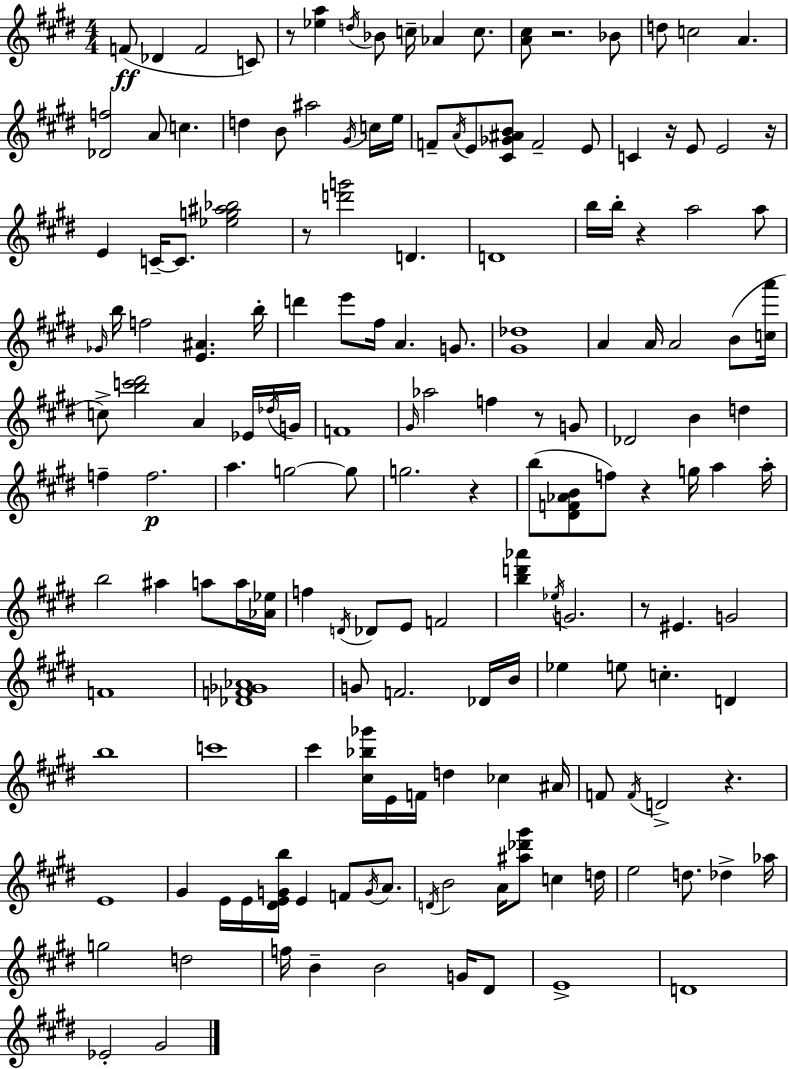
F4/e Db4/q F4/h C4/e R/e [Eb5,A5]/q {D5/s} Bb4/e C5/s Ab4/q C5/e. [A4,C#5]/e R/h. Bb4/e D5/e C5/h A4/q. [Db4,F5]/h A4/e C5/q. D5/q B4/e A#5/h {G#4/s} C5/s E5/s F4/e {A4/s} E4/e [C#4,Gb4,A#4,B4]/e F4/h E4/e C4/q R/s E4/e E4/h R/s E4/q C4/s C4/e. [Eb5,G5,A#5,Bb5]/h R/e [D6,G6]/h D4/q. D4/w B5/s B5/s R/q A5/h A5/e {Gb4/s} B5/s F5/h [E4,A#4]/q. B5/s D6/q E6/e F#5/s A4/q. G4/e. [G#4,Db5]/w A4/q A4/s A4/h B4/e [C5,A6]/s C5/e [B5,C6,D#6]/h A4/q Eb4/s {Db5/s} G4/s F4/w {G#4/s} Ab5/h F5/q R/e G4/e Db4/h B4/q D5/q F5/q F5/h. A5/q. G5/h G5/e G5/h. R/q B5/e [D#4,F4,Ab4,B4]/e F5/e R/q G5/s A5/q A5/s B5/h A#5/q A5/e A5/s [Ab4,Eb5]/s F5/q {D4/s} Db4/e E4/e F4/h [B5,D6,Ab6]/q {Eb5/s} G4/h. R/e E#4/q. G4/h F4/w [Db4,F4,Gb4,Ab4]/w G4/e F4/h. Db4/s B4/s Eb5/q E5/e C5/q. D4/q B5/w C6/w C#6/q [C#5,Bb5,Gb6]/s E4/s F4/s D5/q Cb5/q A#4/s F4/e {F4/s} D4/h R/q. E4/w G#4/q E4/s E4/s [D#4,E4,G4,B5]/s E4/q F4/e {G4/s} A4/e. {D4/s} B4/h A4/s [A#5,Db6,G#6]/e C5/q D5/s E5/h D5/e. Db5/q Ab5/s G5/h D5/h F5/s B4/q B4/h G4/s D#4/e E4/w D4/w Eb4/h G#4/h